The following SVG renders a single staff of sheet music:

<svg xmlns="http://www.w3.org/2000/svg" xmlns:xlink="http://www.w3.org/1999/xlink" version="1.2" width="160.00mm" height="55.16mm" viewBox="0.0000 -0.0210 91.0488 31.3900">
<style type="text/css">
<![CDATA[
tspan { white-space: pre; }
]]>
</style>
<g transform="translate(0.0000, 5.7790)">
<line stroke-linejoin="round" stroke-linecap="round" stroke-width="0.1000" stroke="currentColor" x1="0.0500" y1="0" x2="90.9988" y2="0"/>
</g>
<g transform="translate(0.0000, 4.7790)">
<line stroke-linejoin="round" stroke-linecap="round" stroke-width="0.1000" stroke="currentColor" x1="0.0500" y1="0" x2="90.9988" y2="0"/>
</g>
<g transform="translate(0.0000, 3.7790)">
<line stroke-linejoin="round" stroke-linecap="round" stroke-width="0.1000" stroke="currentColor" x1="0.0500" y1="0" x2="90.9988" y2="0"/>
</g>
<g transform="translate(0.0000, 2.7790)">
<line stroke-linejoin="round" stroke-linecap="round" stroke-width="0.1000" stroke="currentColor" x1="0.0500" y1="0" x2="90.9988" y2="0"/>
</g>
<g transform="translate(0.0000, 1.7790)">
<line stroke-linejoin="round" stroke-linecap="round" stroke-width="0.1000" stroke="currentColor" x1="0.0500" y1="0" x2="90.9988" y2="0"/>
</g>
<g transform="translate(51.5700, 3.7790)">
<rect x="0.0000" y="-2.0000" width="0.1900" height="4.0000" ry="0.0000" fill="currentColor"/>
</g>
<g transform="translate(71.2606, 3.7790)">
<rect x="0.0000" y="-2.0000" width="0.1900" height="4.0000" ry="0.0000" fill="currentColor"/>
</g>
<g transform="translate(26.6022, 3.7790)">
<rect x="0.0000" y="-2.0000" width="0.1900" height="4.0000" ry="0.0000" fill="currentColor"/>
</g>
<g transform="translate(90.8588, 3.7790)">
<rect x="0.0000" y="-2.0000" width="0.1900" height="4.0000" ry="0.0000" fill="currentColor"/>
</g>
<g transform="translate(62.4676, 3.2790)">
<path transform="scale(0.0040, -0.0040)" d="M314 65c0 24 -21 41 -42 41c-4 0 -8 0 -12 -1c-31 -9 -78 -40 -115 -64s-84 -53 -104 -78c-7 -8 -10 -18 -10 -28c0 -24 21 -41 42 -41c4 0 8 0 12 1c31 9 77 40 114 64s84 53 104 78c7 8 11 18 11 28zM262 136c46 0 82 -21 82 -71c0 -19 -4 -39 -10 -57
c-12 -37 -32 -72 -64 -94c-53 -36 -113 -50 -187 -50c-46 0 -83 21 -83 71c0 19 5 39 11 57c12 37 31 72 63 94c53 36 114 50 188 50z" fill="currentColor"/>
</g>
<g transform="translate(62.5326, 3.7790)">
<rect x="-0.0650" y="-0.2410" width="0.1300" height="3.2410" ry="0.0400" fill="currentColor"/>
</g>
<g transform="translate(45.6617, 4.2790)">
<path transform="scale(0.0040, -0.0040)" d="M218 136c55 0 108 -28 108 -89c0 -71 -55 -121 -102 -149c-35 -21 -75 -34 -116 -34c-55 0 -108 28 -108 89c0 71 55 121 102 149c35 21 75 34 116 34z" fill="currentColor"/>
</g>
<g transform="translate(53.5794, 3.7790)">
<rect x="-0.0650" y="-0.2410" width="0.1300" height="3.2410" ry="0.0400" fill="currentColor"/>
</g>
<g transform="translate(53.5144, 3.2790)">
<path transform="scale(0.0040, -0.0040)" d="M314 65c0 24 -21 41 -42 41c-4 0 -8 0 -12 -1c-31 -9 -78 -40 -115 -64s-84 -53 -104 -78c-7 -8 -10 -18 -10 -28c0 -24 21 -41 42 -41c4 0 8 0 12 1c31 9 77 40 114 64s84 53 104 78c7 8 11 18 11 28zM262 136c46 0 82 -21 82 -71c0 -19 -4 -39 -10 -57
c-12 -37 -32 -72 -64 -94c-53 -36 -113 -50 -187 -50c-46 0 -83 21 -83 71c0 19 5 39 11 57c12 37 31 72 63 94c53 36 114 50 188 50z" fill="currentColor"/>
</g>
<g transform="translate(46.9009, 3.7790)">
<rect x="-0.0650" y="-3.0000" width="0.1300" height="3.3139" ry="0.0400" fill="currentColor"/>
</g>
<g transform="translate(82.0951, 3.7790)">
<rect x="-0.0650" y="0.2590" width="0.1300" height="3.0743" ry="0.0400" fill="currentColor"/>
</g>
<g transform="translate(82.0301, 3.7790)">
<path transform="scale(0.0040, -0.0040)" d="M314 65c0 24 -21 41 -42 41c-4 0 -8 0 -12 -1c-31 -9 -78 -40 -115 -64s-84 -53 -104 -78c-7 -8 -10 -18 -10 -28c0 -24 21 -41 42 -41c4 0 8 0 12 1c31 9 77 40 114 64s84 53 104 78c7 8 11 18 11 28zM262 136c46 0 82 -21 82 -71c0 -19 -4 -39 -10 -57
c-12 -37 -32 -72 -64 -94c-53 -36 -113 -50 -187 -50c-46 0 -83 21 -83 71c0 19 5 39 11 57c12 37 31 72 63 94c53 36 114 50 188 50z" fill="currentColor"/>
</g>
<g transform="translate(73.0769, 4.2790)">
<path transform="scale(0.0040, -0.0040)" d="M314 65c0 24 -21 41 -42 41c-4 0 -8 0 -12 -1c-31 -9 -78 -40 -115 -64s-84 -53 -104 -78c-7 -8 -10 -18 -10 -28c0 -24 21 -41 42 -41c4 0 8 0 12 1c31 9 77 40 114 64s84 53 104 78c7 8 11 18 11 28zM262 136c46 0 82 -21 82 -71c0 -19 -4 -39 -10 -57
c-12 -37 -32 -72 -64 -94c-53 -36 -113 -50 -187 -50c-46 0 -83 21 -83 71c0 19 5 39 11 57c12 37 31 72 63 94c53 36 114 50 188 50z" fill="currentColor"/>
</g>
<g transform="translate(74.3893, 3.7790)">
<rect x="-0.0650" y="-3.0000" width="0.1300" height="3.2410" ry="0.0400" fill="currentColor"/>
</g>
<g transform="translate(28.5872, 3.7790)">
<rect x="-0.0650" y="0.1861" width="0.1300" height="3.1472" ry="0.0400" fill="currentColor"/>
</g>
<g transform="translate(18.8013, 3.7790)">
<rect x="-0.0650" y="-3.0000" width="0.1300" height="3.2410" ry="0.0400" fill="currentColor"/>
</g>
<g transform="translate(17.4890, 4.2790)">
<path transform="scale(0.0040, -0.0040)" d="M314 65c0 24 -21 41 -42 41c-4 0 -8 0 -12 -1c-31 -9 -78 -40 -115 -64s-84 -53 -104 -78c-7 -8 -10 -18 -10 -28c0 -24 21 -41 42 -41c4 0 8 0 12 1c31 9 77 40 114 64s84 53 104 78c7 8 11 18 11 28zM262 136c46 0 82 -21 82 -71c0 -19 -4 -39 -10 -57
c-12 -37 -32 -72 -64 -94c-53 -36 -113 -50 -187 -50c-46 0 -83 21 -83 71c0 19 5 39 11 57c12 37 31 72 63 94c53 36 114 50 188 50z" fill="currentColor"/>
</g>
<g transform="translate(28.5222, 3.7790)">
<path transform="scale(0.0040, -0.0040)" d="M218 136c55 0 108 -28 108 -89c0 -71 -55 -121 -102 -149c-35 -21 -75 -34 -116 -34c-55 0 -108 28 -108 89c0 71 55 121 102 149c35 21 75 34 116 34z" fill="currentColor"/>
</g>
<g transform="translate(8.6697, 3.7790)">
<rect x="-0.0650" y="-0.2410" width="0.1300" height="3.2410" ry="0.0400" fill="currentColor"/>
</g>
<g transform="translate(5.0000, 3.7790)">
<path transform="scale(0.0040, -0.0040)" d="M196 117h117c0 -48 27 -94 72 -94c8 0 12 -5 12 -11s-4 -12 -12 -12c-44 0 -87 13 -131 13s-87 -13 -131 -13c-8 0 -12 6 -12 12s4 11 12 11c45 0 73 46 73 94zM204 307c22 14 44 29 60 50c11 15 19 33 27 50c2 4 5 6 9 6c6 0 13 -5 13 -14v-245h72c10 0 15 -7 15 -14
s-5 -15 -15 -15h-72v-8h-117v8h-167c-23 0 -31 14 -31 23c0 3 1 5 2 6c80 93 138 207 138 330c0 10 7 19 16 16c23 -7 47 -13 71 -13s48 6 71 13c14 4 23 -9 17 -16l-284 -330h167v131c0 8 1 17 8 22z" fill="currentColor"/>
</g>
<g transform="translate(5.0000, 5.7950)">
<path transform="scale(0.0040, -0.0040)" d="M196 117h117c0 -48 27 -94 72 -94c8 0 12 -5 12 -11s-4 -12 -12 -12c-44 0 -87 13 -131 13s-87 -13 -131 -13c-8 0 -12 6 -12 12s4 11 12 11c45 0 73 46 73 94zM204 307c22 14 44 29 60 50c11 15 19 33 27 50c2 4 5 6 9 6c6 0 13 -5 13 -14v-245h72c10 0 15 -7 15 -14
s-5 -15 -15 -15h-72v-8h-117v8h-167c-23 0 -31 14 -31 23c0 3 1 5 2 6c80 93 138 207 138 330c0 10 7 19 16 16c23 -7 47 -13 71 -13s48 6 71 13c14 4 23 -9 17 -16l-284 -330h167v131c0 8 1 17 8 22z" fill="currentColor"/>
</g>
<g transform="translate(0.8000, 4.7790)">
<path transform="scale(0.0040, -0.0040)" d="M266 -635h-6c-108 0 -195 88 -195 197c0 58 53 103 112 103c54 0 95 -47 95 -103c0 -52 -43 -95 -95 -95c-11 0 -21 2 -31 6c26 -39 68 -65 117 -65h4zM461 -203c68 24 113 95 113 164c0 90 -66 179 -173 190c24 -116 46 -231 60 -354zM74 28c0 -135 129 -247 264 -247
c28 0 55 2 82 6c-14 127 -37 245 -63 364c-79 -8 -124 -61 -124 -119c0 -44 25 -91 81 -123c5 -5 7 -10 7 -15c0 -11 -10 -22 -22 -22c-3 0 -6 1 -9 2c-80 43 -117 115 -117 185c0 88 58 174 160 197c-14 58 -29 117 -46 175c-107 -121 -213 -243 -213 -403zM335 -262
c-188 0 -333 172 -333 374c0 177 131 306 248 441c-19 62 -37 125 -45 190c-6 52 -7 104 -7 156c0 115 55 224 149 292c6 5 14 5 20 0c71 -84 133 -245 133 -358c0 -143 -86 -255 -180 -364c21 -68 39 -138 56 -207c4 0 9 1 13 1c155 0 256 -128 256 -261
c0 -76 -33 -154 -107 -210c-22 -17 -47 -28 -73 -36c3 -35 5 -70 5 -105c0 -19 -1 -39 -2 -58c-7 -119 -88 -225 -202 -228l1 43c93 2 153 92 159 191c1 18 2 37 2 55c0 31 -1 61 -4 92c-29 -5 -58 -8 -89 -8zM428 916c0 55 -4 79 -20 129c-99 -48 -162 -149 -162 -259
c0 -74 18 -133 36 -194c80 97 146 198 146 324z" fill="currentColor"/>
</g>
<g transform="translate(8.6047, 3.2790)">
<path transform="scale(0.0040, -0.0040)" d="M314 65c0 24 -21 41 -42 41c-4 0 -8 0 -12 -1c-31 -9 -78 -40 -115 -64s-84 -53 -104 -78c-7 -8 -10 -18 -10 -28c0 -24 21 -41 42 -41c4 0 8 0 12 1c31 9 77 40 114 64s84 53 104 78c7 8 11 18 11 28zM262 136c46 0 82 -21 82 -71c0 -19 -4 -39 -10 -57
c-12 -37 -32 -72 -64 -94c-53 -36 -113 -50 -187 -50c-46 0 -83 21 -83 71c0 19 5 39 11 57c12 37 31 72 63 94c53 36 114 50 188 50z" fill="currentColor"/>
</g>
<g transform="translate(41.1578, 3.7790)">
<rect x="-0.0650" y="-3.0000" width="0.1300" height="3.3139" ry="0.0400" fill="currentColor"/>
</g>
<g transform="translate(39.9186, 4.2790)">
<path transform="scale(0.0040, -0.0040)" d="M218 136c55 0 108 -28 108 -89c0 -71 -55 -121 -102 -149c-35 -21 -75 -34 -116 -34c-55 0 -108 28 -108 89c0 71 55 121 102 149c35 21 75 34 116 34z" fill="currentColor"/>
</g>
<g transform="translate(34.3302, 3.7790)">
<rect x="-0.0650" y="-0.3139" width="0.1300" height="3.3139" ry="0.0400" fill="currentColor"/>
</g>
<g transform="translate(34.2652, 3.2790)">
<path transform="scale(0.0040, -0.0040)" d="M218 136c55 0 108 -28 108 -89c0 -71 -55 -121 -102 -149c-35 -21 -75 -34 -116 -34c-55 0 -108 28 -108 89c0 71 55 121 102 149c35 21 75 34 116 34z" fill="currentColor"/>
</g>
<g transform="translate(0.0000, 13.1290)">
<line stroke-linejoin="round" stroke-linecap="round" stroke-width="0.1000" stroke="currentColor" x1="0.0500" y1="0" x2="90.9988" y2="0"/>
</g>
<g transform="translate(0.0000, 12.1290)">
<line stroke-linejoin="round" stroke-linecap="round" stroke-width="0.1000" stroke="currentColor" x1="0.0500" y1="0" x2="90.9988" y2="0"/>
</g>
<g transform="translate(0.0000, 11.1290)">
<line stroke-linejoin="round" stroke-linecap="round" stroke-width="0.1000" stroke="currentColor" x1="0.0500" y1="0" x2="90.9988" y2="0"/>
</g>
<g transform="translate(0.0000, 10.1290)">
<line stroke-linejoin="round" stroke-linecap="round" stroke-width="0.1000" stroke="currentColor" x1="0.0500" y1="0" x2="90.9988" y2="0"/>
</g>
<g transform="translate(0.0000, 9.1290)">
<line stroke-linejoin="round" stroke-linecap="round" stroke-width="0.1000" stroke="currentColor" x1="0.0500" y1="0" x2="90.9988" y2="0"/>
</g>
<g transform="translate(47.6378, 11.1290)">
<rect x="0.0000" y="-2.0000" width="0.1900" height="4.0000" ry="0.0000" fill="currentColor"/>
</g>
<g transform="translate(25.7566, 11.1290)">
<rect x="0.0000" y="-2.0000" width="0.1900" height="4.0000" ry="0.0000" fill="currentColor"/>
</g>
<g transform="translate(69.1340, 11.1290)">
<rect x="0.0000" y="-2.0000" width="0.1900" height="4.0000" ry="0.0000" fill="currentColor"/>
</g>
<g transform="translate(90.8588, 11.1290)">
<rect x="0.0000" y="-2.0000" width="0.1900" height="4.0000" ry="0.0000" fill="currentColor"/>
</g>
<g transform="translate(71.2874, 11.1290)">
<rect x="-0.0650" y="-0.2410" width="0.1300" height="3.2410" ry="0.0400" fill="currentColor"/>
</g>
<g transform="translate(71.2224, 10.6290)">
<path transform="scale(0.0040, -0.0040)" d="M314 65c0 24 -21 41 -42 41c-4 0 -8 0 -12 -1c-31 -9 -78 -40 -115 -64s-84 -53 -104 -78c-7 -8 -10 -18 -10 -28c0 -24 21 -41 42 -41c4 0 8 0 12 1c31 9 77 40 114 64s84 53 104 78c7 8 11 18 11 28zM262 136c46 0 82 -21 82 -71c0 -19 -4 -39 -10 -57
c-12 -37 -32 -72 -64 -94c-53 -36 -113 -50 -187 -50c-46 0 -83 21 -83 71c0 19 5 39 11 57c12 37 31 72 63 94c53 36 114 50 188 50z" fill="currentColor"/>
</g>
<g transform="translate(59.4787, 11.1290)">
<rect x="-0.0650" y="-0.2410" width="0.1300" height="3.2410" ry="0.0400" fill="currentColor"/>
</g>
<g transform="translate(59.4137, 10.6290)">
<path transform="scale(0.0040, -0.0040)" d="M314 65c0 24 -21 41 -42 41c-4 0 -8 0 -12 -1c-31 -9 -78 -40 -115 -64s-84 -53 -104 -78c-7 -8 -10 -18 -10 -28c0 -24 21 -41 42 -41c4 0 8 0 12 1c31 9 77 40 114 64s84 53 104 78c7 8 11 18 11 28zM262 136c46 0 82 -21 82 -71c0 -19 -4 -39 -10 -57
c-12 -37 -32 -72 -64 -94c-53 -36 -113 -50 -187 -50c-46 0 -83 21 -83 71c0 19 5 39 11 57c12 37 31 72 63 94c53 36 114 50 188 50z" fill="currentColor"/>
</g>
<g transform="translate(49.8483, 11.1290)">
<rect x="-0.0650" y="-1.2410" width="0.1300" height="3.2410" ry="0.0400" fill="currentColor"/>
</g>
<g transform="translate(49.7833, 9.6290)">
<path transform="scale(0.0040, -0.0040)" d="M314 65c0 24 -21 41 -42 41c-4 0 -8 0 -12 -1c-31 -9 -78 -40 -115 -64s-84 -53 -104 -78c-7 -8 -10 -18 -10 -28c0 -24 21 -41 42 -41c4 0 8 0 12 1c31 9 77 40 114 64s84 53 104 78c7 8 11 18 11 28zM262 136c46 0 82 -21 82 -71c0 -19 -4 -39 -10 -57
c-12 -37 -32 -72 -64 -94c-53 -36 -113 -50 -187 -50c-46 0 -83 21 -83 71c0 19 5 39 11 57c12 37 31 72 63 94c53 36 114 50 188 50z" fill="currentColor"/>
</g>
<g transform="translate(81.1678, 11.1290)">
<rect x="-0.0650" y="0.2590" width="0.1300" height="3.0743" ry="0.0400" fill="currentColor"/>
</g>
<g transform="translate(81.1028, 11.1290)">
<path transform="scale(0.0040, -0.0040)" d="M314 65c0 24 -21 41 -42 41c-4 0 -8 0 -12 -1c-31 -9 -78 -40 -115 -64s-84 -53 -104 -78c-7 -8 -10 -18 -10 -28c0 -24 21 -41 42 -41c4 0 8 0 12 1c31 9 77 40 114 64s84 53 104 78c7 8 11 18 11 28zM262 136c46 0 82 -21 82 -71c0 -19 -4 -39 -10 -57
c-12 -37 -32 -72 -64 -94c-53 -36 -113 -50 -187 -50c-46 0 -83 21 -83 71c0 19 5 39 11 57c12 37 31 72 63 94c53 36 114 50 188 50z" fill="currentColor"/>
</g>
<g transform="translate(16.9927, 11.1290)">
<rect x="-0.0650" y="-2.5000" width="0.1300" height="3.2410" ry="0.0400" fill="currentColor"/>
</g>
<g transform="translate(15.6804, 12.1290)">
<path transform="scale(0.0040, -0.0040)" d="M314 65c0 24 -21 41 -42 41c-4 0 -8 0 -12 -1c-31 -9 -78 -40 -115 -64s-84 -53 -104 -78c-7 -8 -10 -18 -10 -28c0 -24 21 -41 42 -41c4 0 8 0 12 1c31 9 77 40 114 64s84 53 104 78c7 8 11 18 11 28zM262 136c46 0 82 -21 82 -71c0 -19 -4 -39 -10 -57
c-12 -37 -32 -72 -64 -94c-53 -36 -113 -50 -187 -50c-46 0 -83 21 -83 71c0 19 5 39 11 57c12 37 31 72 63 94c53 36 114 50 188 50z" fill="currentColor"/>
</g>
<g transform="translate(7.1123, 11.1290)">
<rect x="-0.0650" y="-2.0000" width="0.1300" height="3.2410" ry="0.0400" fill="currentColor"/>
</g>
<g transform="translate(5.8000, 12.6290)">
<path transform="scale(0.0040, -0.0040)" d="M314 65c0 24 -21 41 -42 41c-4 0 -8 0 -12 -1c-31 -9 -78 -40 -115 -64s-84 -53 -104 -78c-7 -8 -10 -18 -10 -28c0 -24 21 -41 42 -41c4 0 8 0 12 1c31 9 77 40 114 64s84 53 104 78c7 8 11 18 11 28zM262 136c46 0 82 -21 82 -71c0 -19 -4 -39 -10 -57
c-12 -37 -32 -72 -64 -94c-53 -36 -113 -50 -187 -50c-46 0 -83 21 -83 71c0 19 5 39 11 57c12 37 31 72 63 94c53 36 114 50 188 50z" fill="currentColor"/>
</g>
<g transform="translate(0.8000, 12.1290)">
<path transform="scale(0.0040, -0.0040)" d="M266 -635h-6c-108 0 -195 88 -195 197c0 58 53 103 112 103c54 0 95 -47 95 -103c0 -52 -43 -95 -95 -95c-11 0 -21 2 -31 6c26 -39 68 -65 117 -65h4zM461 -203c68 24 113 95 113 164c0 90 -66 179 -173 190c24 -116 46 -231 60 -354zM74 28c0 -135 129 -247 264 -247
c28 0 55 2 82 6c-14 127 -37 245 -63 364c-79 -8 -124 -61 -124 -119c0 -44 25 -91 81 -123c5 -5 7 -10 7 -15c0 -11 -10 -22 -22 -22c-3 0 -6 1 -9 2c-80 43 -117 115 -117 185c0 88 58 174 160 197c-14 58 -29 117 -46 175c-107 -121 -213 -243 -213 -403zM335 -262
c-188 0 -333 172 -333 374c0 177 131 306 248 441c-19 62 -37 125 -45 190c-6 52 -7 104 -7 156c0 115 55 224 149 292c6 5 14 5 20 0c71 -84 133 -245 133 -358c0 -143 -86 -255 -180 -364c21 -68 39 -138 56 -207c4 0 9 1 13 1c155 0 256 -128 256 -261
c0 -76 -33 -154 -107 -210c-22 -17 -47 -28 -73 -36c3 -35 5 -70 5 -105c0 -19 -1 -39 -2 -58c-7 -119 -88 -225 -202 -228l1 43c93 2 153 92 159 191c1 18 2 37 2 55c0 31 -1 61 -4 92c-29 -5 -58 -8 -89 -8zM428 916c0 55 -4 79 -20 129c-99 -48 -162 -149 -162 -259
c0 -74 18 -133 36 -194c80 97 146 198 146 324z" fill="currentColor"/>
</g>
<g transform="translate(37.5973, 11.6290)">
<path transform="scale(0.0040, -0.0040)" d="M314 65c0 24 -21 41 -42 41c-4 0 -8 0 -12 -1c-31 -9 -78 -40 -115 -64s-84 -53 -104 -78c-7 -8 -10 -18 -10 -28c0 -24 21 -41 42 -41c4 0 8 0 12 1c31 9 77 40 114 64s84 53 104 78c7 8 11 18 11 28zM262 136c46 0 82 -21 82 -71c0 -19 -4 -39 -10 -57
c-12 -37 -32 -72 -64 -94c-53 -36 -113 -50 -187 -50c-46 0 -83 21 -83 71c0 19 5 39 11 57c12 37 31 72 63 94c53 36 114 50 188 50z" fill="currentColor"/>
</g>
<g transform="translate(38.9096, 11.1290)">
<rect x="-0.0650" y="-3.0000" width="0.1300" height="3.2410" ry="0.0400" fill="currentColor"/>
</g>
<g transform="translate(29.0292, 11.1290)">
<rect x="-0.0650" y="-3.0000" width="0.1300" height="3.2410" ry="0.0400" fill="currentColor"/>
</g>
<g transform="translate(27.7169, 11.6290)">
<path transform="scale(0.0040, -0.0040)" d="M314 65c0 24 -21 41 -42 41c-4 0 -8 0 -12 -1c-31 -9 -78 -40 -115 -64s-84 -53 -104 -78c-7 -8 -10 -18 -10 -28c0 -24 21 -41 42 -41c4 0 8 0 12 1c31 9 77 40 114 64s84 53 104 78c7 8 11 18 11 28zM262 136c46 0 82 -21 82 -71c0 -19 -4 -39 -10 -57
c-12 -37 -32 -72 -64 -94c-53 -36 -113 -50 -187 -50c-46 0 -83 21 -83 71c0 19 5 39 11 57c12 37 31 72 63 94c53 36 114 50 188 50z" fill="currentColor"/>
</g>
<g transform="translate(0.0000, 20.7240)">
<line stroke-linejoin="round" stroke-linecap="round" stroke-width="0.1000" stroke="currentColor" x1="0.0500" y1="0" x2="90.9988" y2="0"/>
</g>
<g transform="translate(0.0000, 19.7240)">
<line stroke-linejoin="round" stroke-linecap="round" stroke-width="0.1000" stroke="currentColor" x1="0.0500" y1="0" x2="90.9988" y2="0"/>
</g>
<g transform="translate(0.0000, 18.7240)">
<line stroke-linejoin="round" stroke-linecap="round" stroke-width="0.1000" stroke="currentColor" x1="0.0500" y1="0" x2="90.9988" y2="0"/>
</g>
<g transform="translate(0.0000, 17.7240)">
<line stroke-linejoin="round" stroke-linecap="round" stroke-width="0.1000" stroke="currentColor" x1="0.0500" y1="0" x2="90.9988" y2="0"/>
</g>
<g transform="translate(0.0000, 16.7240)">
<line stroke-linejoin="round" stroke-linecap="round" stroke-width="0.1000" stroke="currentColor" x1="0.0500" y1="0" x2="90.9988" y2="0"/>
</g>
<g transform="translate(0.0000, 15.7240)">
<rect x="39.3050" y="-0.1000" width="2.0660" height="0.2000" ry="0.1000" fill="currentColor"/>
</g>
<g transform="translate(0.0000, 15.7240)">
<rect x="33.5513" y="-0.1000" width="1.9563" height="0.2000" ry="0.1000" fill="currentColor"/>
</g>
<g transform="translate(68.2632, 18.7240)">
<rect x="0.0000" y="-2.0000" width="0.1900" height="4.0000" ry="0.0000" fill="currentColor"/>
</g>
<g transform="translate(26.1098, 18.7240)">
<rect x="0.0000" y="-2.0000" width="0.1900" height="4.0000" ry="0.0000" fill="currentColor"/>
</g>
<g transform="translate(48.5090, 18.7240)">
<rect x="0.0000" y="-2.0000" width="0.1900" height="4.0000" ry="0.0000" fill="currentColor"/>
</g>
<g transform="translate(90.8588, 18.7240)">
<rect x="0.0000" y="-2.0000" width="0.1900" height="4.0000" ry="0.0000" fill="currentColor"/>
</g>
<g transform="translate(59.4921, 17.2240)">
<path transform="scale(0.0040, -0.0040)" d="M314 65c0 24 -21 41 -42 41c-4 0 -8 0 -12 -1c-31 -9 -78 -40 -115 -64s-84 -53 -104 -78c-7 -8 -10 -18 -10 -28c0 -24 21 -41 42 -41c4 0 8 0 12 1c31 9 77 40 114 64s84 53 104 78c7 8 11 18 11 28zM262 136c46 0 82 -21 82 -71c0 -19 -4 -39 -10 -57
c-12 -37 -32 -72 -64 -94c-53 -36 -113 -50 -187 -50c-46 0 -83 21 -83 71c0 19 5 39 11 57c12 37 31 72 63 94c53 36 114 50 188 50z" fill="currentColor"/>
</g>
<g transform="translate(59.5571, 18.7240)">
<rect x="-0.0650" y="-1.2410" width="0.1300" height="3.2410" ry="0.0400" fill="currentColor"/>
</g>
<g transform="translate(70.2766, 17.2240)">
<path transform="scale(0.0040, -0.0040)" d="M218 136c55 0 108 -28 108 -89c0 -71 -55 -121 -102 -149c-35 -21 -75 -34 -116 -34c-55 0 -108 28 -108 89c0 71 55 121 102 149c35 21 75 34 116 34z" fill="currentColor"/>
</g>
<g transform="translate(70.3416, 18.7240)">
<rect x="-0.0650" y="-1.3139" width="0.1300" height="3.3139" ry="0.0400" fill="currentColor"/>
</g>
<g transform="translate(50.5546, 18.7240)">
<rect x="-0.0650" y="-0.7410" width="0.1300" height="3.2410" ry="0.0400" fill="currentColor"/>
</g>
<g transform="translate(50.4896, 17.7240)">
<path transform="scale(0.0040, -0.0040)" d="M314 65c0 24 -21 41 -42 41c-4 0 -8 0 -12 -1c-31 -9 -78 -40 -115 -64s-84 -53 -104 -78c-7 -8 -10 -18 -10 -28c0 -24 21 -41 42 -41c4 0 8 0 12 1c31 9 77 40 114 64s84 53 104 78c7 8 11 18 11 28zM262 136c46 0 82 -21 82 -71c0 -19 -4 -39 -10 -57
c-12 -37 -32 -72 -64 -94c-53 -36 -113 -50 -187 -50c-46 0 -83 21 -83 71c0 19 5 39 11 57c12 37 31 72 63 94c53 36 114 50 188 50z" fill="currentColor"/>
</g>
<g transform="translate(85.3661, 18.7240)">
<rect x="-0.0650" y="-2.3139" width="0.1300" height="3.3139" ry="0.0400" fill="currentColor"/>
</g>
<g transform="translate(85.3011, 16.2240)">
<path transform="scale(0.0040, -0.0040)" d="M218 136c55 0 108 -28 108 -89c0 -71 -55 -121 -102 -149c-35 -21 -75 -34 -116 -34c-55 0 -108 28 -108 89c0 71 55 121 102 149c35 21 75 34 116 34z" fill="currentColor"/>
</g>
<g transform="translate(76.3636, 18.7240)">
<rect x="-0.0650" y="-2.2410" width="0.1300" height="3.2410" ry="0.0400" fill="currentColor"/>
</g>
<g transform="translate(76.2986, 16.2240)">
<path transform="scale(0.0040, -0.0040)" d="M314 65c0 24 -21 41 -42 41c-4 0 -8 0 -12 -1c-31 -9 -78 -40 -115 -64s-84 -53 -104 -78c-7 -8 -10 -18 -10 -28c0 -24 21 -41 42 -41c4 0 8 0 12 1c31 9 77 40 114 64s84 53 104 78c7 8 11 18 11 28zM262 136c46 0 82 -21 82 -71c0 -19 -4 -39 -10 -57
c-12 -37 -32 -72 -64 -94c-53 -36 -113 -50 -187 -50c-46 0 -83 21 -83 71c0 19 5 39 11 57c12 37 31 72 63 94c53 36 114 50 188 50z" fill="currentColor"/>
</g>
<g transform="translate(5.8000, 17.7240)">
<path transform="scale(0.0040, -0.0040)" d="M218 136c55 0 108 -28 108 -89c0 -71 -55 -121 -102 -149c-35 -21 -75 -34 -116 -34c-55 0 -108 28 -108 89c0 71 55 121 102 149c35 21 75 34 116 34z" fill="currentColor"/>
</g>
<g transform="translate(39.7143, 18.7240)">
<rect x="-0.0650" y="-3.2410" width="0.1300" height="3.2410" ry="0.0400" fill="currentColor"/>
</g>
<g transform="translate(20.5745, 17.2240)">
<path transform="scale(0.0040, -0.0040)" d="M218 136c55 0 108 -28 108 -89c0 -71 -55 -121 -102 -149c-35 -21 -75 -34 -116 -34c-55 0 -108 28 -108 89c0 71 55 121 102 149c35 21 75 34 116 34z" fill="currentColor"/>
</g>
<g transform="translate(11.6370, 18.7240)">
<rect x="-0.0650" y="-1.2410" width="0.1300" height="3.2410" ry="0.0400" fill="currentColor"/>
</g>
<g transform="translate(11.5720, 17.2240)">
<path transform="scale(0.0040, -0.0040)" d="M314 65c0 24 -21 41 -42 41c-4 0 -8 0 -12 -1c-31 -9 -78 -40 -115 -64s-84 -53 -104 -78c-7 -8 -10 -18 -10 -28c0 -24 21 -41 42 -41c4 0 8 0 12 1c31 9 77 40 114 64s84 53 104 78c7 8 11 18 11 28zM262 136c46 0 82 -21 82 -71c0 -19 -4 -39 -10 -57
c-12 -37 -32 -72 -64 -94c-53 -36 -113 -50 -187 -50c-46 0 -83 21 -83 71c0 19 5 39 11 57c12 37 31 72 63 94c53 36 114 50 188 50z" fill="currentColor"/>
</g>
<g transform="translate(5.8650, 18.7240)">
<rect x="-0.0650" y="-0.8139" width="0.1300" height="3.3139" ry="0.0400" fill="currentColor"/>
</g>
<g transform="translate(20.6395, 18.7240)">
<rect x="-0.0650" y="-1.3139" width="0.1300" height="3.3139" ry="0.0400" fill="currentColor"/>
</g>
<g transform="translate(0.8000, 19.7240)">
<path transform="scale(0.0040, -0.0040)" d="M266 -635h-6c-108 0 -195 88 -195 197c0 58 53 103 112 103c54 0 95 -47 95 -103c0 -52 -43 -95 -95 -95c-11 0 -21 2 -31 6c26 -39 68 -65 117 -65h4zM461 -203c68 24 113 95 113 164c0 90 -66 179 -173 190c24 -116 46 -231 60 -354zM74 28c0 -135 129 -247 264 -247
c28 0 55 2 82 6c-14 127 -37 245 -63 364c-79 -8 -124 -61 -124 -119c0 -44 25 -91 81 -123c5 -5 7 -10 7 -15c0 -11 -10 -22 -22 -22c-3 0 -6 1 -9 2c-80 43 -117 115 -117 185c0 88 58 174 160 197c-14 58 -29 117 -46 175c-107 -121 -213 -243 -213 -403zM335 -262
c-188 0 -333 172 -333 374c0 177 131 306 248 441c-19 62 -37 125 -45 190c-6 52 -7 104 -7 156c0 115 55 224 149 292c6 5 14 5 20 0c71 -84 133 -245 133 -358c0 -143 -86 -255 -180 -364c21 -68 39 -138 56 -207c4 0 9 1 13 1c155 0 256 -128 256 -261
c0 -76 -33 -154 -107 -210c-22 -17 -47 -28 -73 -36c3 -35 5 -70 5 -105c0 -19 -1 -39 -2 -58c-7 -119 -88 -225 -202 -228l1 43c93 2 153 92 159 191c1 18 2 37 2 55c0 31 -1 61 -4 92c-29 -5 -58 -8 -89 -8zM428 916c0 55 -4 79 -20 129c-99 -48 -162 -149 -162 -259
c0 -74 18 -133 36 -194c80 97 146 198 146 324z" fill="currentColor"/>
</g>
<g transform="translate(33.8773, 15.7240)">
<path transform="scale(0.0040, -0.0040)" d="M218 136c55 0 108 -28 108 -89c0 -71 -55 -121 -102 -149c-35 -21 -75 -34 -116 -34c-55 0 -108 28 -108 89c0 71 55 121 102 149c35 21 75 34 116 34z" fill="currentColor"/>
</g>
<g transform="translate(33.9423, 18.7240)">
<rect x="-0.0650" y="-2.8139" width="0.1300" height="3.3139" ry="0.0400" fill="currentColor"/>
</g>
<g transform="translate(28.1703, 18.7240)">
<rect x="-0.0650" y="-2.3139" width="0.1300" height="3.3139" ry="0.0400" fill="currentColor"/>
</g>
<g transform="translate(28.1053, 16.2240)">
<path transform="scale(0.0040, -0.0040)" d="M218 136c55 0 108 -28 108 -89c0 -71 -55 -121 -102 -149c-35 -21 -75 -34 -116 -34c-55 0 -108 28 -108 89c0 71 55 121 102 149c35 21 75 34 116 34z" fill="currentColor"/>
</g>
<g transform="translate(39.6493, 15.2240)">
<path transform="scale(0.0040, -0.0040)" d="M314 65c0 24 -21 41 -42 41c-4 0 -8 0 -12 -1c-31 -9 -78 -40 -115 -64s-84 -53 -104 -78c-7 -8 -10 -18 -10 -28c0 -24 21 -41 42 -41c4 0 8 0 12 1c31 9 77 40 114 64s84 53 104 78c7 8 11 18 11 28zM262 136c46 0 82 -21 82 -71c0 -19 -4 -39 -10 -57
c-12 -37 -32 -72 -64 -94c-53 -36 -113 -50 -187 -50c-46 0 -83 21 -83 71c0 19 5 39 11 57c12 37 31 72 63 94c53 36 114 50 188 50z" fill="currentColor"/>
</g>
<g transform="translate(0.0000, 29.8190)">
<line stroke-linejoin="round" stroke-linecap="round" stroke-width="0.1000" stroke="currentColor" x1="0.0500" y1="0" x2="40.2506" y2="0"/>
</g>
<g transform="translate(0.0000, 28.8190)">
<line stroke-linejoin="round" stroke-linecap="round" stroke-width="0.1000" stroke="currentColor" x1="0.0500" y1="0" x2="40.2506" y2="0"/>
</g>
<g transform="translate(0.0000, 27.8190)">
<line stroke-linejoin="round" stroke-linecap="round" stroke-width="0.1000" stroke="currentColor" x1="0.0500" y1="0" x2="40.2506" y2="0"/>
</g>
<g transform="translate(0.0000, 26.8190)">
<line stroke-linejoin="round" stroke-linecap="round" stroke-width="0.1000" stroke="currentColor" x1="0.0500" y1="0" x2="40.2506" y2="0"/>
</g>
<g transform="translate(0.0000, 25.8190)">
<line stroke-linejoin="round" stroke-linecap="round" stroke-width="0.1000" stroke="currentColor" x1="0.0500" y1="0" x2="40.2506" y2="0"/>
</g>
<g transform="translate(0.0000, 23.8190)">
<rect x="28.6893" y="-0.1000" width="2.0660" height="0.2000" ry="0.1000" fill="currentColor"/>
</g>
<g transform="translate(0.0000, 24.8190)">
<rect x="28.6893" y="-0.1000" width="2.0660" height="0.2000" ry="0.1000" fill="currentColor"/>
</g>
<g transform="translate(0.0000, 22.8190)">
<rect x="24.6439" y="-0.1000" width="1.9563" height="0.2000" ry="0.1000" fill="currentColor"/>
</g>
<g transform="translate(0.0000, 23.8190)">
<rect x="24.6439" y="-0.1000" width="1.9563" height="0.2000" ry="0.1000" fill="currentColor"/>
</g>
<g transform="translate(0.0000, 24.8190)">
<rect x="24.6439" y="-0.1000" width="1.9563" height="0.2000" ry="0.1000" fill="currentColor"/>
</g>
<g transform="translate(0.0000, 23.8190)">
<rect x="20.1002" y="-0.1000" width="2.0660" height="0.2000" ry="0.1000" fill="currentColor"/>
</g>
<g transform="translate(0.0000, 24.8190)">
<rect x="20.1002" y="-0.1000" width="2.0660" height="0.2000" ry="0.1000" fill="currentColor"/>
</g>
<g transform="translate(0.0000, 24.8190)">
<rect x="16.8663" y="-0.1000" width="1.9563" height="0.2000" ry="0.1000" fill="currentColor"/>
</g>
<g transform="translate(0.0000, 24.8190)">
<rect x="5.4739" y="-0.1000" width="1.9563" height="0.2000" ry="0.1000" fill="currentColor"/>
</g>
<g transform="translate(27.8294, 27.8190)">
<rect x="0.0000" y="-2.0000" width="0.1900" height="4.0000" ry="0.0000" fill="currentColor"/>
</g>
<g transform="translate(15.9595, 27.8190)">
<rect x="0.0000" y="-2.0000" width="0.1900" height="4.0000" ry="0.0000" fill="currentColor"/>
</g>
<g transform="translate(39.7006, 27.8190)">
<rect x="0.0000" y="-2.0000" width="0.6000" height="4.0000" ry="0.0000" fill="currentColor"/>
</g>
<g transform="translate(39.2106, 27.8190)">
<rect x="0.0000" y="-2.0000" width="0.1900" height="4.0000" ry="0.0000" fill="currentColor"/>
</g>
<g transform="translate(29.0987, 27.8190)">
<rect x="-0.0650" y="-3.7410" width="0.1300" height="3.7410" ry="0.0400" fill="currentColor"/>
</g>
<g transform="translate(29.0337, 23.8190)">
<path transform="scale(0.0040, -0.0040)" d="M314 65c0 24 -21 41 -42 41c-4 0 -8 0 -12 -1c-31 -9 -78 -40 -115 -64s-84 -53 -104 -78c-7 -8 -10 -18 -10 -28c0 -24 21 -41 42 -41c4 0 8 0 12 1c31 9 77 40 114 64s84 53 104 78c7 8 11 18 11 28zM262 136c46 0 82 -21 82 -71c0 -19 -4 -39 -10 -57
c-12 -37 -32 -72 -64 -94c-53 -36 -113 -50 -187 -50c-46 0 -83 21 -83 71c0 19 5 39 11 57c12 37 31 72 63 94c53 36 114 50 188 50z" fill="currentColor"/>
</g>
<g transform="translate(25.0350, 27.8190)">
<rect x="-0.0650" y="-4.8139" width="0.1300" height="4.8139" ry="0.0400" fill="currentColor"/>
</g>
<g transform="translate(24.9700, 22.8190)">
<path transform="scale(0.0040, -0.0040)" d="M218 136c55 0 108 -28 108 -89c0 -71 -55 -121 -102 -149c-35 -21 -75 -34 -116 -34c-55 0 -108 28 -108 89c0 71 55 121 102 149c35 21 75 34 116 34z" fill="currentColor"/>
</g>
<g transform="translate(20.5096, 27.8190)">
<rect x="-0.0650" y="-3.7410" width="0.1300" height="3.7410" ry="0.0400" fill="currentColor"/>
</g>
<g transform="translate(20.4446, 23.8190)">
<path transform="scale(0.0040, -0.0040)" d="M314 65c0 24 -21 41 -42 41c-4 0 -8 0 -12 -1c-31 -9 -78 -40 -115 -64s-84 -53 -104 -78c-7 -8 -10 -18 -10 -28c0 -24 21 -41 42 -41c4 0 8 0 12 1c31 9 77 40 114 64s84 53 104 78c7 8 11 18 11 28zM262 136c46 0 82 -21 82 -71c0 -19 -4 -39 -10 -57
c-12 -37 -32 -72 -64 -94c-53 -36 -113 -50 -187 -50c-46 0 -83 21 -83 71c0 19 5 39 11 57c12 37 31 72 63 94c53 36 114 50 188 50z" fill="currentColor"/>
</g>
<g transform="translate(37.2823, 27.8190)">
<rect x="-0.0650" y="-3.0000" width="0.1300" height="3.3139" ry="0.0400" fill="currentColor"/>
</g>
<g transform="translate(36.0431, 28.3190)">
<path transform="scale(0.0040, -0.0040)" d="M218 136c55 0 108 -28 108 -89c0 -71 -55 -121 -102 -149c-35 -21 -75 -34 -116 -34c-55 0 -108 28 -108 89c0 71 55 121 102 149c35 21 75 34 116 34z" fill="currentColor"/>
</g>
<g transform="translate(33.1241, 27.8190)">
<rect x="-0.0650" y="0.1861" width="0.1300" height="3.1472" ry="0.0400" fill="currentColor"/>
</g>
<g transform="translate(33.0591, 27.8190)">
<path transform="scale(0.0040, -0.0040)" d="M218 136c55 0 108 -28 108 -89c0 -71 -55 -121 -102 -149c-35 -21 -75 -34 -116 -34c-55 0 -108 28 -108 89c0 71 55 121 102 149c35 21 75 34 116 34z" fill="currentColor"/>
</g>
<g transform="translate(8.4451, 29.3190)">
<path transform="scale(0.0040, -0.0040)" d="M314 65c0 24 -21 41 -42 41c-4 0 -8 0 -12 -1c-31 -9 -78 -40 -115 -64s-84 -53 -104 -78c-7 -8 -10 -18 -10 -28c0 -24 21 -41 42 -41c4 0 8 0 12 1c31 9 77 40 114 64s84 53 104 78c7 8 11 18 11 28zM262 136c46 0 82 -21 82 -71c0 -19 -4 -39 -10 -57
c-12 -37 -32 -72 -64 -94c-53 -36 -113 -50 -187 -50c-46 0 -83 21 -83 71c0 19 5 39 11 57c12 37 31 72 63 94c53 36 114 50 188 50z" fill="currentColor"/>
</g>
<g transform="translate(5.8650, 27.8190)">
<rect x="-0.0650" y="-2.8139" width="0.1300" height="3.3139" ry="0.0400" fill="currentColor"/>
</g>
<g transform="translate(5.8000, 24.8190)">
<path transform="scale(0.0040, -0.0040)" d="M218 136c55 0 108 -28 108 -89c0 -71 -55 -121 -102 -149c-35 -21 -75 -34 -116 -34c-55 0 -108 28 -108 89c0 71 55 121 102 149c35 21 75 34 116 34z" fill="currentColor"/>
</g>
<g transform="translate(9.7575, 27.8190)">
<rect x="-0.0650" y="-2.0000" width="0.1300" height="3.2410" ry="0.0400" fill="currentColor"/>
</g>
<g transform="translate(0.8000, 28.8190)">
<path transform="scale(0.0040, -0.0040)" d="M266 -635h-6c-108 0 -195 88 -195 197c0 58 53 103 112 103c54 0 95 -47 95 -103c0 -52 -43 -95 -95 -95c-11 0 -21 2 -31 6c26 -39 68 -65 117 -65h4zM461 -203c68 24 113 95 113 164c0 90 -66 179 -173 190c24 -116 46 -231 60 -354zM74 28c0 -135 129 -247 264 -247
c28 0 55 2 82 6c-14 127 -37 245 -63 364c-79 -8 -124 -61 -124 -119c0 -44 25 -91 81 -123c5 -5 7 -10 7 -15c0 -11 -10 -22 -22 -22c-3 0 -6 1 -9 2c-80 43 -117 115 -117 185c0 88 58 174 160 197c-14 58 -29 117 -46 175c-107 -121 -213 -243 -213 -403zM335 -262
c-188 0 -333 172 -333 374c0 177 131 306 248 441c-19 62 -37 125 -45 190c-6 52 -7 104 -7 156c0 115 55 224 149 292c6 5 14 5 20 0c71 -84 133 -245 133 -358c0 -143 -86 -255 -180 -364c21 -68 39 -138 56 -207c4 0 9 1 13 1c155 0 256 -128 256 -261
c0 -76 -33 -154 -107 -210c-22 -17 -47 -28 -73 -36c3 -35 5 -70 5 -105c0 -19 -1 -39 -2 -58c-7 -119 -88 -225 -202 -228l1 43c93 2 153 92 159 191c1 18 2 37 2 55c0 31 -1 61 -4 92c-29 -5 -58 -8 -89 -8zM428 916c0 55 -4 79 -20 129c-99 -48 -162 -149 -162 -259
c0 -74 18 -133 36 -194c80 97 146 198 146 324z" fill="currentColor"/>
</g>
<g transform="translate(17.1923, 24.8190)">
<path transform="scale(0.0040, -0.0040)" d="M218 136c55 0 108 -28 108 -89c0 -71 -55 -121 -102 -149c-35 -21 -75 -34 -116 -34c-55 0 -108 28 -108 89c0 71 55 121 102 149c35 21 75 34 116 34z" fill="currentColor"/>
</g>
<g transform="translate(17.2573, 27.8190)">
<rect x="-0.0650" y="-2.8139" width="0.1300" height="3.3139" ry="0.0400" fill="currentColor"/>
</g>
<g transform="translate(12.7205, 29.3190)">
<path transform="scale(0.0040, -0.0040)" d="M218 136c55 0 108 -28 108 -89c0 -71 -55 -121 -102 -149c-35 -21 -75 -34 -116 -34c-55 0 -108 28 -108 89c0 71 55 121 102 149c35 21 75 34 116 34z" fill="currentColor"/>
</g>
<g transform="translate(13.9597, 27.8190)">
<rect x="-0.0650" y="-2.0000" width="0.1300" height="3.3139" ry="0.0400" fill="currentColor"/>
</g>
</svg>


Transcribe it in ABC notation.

X:1
T:
M:4/4
L:1/8
K:C
c4 A4 | B2 c2 A2 A2 | c4 c4 | A4 B4 |
F4 G4 | A4 A4 | e4 c4 | c4 B4 |
d2 e4 e2 | g2 a2 b4 | d4 e4 | e2 g4 g2 |
a2 F4 F2 | a2 c'4 e'2 | c'4 B2 A2 |]